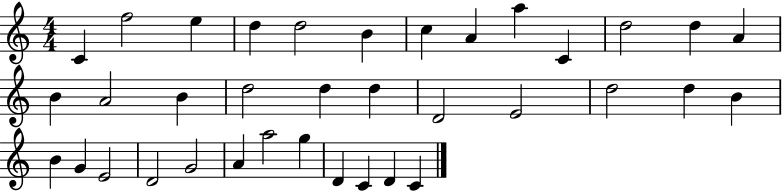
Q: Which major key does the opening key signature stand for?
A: C major